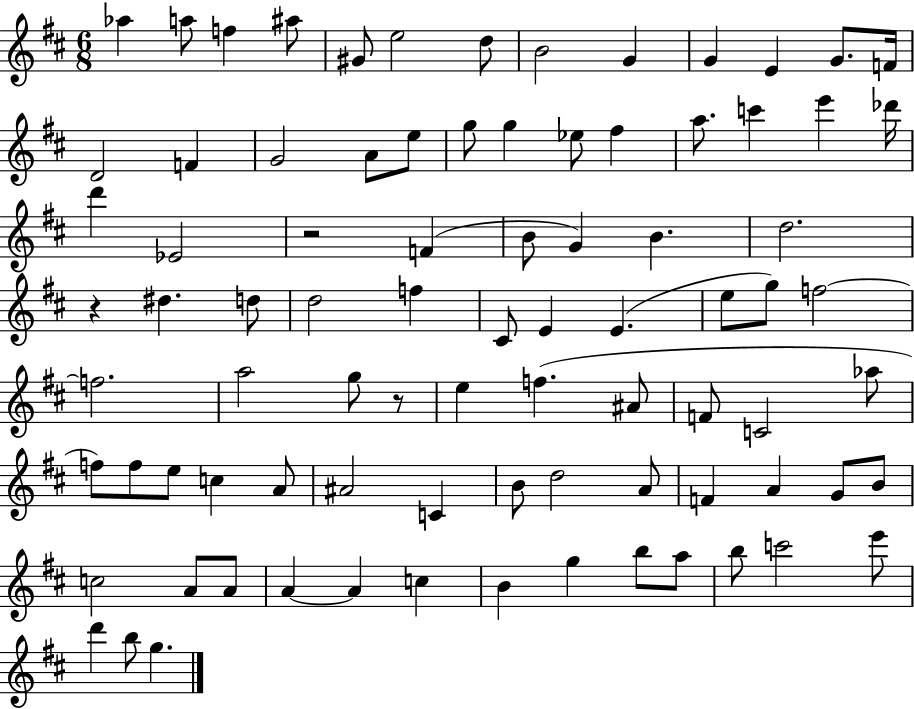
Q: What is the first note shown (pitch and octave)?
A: Ab5